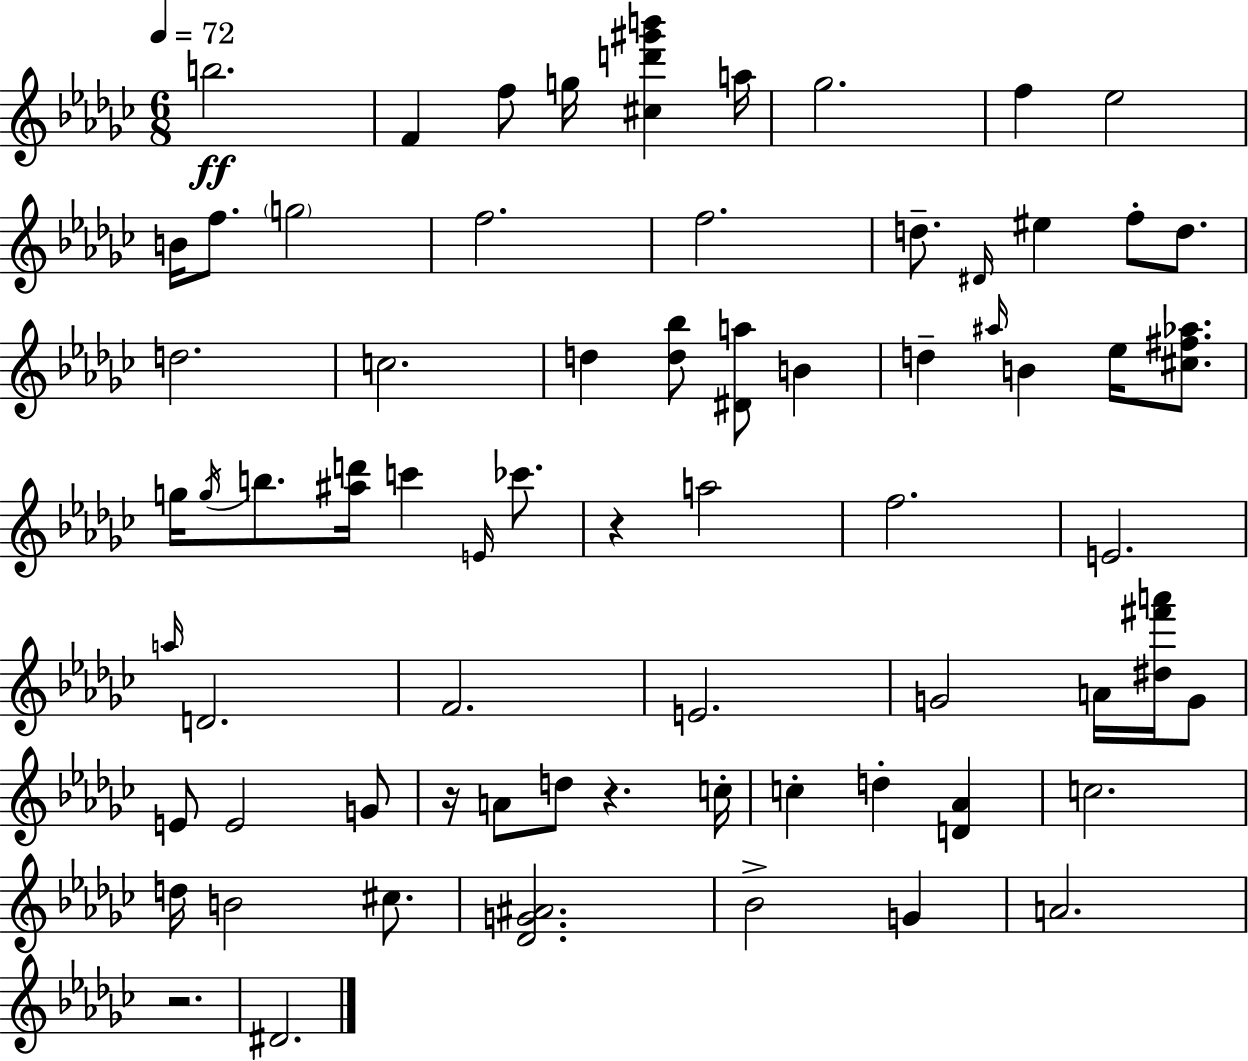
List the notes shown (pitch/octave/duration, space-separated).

B5/h. F4/q F5/e G5/s [C#5,D6,G#6,B6]/q A5/s Gb5/h. F5/q Eb5/h B4/s F5/e. G5/h F5/h. F5/h. D5/e. {D#4/s} E#5/q F5/e D5/e. D5/h. C5/h. D5/q [D5,Bb5]/e [D#4,A5]/e B4/q D5/q {A#5/s} B4/q Eb5/s [C#5,F#5,Ab5]/e. G5/s {G5/s} B5/e. [A#5,D6]/s C6/q {E4/s} Cb6/e. R/q A5/h F5/h. E4/h. {A5/s} D4/h. F4/h. E4/h. G4/h A4/s [D#5,F#6,A6]/s G4/e E4/e E4/h G4/e R/s A4/e D5/e R/q. C5/s C5/q D5/q [D4,Ab4]/q C5/h. D5/s B4/h C#5/e. [Db4,G4,A#4]/h. Bb4/h G4/q A4/h. R/h. D#4/h.